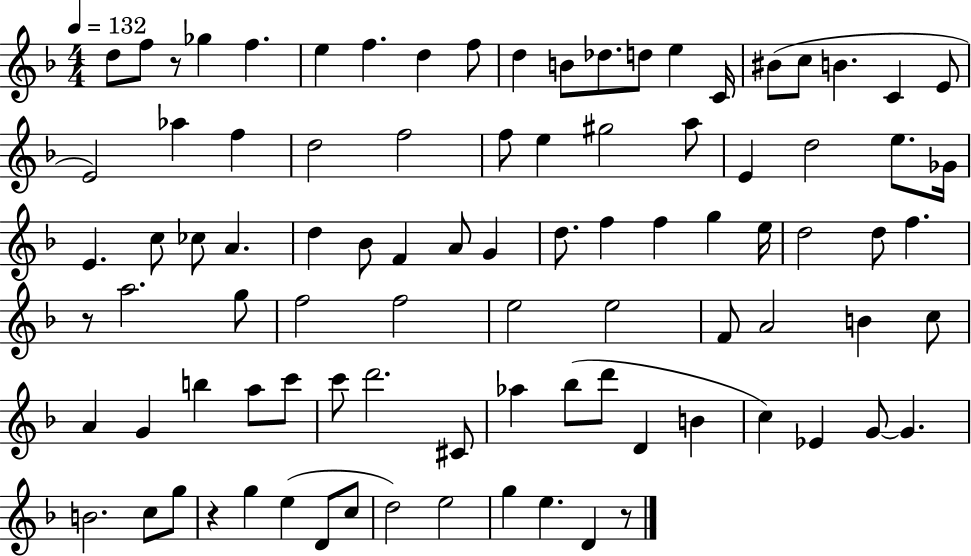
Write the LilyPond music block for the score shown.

{
  \clef treble
  \numericTimeSignature
  \time 4/4
  \key f \major
  \tempo 4 = 132
  d''8 f''8 r8 ges''4 f''4. | e''4 f''4. d''4 f''8 | d''4 b'8 des''8. d''8 e''4 c'16 | bis'8( c''8 b'4. c'4 e'8 | \break e'2) aes''4 f''4 | d''2 f''2 | f''8 e''4 gis''2 a''8 | e'4 d''2 e''8. ges'16 | \break e'4. c''8 ces''8 a'4. | d''4 bes'8 f'4 a'8 g'4 | d''8. f''4 f''4 g''4 e''16 | d''2 d''8 f''4. | \break r8 a''2. g''8 | f''2 f''2 | e''2 e''2 | f'8 a'2 b'4 c''8 | \break a'4 g'4 b''4 a''8 c'''8 | c'''8 d'''2. cis'8 | aes''4 bes''8( d'''8 d'4 b'4 | c''4) ees'4 g'8~ g'4. | \break b'2. c''8 g''8 | r4 g''4 e''4( d'8 c''8 | d''2) e''2 | g''4 e''4. d'4 r8 | \break \bar "|."
}